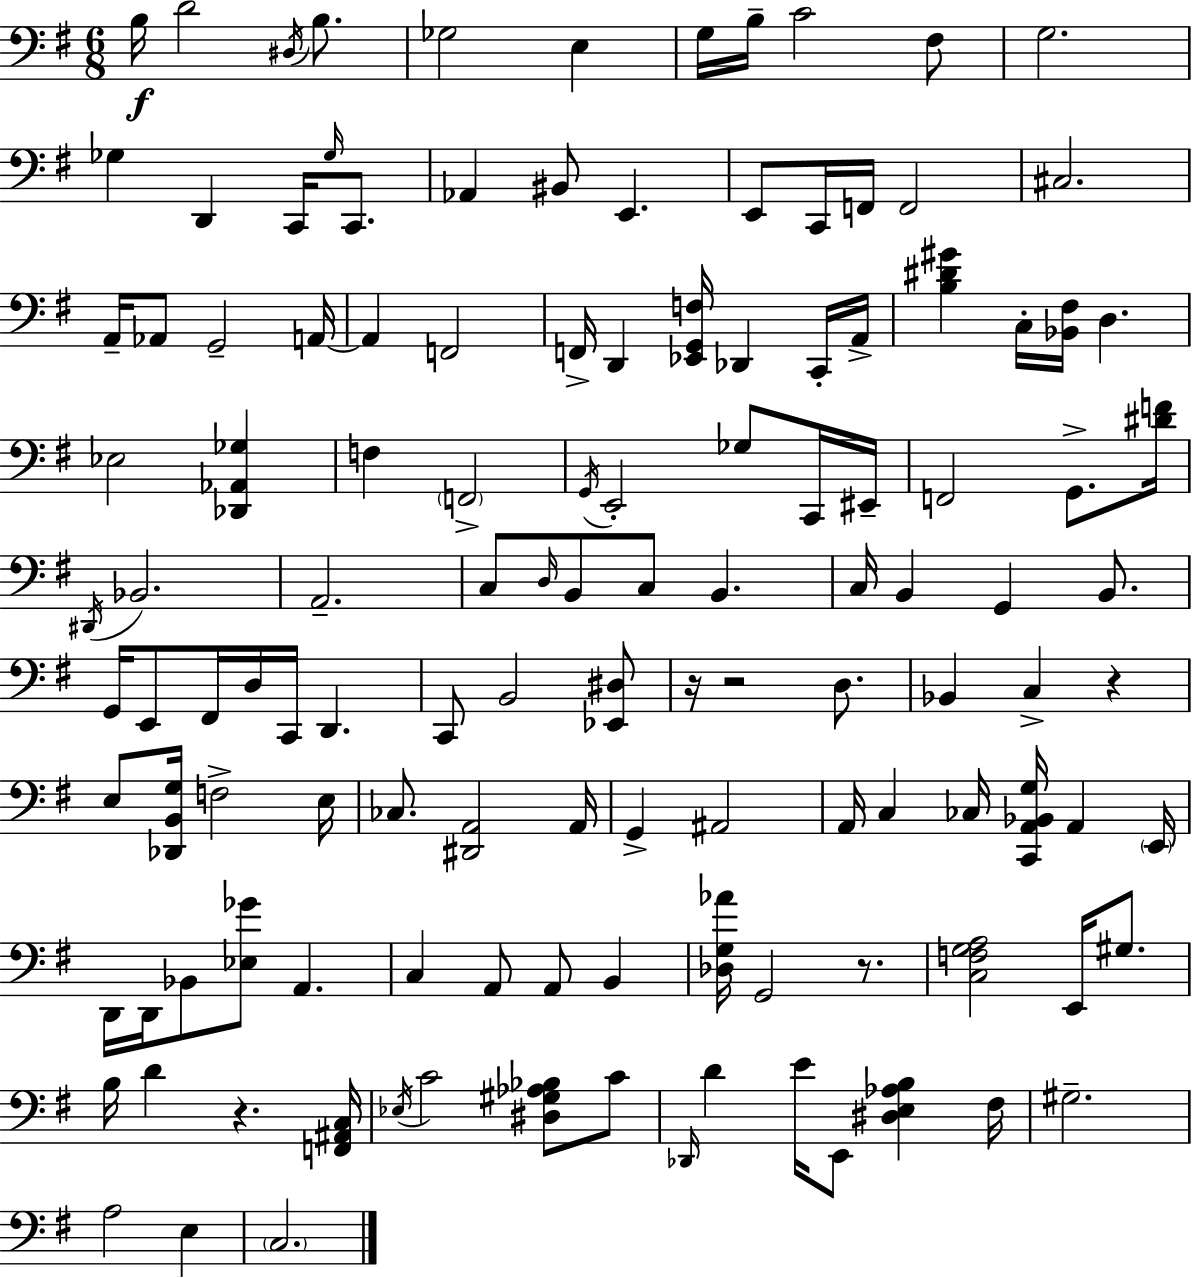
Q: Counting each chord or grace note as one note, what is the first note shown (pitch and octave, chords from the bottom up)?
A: B3